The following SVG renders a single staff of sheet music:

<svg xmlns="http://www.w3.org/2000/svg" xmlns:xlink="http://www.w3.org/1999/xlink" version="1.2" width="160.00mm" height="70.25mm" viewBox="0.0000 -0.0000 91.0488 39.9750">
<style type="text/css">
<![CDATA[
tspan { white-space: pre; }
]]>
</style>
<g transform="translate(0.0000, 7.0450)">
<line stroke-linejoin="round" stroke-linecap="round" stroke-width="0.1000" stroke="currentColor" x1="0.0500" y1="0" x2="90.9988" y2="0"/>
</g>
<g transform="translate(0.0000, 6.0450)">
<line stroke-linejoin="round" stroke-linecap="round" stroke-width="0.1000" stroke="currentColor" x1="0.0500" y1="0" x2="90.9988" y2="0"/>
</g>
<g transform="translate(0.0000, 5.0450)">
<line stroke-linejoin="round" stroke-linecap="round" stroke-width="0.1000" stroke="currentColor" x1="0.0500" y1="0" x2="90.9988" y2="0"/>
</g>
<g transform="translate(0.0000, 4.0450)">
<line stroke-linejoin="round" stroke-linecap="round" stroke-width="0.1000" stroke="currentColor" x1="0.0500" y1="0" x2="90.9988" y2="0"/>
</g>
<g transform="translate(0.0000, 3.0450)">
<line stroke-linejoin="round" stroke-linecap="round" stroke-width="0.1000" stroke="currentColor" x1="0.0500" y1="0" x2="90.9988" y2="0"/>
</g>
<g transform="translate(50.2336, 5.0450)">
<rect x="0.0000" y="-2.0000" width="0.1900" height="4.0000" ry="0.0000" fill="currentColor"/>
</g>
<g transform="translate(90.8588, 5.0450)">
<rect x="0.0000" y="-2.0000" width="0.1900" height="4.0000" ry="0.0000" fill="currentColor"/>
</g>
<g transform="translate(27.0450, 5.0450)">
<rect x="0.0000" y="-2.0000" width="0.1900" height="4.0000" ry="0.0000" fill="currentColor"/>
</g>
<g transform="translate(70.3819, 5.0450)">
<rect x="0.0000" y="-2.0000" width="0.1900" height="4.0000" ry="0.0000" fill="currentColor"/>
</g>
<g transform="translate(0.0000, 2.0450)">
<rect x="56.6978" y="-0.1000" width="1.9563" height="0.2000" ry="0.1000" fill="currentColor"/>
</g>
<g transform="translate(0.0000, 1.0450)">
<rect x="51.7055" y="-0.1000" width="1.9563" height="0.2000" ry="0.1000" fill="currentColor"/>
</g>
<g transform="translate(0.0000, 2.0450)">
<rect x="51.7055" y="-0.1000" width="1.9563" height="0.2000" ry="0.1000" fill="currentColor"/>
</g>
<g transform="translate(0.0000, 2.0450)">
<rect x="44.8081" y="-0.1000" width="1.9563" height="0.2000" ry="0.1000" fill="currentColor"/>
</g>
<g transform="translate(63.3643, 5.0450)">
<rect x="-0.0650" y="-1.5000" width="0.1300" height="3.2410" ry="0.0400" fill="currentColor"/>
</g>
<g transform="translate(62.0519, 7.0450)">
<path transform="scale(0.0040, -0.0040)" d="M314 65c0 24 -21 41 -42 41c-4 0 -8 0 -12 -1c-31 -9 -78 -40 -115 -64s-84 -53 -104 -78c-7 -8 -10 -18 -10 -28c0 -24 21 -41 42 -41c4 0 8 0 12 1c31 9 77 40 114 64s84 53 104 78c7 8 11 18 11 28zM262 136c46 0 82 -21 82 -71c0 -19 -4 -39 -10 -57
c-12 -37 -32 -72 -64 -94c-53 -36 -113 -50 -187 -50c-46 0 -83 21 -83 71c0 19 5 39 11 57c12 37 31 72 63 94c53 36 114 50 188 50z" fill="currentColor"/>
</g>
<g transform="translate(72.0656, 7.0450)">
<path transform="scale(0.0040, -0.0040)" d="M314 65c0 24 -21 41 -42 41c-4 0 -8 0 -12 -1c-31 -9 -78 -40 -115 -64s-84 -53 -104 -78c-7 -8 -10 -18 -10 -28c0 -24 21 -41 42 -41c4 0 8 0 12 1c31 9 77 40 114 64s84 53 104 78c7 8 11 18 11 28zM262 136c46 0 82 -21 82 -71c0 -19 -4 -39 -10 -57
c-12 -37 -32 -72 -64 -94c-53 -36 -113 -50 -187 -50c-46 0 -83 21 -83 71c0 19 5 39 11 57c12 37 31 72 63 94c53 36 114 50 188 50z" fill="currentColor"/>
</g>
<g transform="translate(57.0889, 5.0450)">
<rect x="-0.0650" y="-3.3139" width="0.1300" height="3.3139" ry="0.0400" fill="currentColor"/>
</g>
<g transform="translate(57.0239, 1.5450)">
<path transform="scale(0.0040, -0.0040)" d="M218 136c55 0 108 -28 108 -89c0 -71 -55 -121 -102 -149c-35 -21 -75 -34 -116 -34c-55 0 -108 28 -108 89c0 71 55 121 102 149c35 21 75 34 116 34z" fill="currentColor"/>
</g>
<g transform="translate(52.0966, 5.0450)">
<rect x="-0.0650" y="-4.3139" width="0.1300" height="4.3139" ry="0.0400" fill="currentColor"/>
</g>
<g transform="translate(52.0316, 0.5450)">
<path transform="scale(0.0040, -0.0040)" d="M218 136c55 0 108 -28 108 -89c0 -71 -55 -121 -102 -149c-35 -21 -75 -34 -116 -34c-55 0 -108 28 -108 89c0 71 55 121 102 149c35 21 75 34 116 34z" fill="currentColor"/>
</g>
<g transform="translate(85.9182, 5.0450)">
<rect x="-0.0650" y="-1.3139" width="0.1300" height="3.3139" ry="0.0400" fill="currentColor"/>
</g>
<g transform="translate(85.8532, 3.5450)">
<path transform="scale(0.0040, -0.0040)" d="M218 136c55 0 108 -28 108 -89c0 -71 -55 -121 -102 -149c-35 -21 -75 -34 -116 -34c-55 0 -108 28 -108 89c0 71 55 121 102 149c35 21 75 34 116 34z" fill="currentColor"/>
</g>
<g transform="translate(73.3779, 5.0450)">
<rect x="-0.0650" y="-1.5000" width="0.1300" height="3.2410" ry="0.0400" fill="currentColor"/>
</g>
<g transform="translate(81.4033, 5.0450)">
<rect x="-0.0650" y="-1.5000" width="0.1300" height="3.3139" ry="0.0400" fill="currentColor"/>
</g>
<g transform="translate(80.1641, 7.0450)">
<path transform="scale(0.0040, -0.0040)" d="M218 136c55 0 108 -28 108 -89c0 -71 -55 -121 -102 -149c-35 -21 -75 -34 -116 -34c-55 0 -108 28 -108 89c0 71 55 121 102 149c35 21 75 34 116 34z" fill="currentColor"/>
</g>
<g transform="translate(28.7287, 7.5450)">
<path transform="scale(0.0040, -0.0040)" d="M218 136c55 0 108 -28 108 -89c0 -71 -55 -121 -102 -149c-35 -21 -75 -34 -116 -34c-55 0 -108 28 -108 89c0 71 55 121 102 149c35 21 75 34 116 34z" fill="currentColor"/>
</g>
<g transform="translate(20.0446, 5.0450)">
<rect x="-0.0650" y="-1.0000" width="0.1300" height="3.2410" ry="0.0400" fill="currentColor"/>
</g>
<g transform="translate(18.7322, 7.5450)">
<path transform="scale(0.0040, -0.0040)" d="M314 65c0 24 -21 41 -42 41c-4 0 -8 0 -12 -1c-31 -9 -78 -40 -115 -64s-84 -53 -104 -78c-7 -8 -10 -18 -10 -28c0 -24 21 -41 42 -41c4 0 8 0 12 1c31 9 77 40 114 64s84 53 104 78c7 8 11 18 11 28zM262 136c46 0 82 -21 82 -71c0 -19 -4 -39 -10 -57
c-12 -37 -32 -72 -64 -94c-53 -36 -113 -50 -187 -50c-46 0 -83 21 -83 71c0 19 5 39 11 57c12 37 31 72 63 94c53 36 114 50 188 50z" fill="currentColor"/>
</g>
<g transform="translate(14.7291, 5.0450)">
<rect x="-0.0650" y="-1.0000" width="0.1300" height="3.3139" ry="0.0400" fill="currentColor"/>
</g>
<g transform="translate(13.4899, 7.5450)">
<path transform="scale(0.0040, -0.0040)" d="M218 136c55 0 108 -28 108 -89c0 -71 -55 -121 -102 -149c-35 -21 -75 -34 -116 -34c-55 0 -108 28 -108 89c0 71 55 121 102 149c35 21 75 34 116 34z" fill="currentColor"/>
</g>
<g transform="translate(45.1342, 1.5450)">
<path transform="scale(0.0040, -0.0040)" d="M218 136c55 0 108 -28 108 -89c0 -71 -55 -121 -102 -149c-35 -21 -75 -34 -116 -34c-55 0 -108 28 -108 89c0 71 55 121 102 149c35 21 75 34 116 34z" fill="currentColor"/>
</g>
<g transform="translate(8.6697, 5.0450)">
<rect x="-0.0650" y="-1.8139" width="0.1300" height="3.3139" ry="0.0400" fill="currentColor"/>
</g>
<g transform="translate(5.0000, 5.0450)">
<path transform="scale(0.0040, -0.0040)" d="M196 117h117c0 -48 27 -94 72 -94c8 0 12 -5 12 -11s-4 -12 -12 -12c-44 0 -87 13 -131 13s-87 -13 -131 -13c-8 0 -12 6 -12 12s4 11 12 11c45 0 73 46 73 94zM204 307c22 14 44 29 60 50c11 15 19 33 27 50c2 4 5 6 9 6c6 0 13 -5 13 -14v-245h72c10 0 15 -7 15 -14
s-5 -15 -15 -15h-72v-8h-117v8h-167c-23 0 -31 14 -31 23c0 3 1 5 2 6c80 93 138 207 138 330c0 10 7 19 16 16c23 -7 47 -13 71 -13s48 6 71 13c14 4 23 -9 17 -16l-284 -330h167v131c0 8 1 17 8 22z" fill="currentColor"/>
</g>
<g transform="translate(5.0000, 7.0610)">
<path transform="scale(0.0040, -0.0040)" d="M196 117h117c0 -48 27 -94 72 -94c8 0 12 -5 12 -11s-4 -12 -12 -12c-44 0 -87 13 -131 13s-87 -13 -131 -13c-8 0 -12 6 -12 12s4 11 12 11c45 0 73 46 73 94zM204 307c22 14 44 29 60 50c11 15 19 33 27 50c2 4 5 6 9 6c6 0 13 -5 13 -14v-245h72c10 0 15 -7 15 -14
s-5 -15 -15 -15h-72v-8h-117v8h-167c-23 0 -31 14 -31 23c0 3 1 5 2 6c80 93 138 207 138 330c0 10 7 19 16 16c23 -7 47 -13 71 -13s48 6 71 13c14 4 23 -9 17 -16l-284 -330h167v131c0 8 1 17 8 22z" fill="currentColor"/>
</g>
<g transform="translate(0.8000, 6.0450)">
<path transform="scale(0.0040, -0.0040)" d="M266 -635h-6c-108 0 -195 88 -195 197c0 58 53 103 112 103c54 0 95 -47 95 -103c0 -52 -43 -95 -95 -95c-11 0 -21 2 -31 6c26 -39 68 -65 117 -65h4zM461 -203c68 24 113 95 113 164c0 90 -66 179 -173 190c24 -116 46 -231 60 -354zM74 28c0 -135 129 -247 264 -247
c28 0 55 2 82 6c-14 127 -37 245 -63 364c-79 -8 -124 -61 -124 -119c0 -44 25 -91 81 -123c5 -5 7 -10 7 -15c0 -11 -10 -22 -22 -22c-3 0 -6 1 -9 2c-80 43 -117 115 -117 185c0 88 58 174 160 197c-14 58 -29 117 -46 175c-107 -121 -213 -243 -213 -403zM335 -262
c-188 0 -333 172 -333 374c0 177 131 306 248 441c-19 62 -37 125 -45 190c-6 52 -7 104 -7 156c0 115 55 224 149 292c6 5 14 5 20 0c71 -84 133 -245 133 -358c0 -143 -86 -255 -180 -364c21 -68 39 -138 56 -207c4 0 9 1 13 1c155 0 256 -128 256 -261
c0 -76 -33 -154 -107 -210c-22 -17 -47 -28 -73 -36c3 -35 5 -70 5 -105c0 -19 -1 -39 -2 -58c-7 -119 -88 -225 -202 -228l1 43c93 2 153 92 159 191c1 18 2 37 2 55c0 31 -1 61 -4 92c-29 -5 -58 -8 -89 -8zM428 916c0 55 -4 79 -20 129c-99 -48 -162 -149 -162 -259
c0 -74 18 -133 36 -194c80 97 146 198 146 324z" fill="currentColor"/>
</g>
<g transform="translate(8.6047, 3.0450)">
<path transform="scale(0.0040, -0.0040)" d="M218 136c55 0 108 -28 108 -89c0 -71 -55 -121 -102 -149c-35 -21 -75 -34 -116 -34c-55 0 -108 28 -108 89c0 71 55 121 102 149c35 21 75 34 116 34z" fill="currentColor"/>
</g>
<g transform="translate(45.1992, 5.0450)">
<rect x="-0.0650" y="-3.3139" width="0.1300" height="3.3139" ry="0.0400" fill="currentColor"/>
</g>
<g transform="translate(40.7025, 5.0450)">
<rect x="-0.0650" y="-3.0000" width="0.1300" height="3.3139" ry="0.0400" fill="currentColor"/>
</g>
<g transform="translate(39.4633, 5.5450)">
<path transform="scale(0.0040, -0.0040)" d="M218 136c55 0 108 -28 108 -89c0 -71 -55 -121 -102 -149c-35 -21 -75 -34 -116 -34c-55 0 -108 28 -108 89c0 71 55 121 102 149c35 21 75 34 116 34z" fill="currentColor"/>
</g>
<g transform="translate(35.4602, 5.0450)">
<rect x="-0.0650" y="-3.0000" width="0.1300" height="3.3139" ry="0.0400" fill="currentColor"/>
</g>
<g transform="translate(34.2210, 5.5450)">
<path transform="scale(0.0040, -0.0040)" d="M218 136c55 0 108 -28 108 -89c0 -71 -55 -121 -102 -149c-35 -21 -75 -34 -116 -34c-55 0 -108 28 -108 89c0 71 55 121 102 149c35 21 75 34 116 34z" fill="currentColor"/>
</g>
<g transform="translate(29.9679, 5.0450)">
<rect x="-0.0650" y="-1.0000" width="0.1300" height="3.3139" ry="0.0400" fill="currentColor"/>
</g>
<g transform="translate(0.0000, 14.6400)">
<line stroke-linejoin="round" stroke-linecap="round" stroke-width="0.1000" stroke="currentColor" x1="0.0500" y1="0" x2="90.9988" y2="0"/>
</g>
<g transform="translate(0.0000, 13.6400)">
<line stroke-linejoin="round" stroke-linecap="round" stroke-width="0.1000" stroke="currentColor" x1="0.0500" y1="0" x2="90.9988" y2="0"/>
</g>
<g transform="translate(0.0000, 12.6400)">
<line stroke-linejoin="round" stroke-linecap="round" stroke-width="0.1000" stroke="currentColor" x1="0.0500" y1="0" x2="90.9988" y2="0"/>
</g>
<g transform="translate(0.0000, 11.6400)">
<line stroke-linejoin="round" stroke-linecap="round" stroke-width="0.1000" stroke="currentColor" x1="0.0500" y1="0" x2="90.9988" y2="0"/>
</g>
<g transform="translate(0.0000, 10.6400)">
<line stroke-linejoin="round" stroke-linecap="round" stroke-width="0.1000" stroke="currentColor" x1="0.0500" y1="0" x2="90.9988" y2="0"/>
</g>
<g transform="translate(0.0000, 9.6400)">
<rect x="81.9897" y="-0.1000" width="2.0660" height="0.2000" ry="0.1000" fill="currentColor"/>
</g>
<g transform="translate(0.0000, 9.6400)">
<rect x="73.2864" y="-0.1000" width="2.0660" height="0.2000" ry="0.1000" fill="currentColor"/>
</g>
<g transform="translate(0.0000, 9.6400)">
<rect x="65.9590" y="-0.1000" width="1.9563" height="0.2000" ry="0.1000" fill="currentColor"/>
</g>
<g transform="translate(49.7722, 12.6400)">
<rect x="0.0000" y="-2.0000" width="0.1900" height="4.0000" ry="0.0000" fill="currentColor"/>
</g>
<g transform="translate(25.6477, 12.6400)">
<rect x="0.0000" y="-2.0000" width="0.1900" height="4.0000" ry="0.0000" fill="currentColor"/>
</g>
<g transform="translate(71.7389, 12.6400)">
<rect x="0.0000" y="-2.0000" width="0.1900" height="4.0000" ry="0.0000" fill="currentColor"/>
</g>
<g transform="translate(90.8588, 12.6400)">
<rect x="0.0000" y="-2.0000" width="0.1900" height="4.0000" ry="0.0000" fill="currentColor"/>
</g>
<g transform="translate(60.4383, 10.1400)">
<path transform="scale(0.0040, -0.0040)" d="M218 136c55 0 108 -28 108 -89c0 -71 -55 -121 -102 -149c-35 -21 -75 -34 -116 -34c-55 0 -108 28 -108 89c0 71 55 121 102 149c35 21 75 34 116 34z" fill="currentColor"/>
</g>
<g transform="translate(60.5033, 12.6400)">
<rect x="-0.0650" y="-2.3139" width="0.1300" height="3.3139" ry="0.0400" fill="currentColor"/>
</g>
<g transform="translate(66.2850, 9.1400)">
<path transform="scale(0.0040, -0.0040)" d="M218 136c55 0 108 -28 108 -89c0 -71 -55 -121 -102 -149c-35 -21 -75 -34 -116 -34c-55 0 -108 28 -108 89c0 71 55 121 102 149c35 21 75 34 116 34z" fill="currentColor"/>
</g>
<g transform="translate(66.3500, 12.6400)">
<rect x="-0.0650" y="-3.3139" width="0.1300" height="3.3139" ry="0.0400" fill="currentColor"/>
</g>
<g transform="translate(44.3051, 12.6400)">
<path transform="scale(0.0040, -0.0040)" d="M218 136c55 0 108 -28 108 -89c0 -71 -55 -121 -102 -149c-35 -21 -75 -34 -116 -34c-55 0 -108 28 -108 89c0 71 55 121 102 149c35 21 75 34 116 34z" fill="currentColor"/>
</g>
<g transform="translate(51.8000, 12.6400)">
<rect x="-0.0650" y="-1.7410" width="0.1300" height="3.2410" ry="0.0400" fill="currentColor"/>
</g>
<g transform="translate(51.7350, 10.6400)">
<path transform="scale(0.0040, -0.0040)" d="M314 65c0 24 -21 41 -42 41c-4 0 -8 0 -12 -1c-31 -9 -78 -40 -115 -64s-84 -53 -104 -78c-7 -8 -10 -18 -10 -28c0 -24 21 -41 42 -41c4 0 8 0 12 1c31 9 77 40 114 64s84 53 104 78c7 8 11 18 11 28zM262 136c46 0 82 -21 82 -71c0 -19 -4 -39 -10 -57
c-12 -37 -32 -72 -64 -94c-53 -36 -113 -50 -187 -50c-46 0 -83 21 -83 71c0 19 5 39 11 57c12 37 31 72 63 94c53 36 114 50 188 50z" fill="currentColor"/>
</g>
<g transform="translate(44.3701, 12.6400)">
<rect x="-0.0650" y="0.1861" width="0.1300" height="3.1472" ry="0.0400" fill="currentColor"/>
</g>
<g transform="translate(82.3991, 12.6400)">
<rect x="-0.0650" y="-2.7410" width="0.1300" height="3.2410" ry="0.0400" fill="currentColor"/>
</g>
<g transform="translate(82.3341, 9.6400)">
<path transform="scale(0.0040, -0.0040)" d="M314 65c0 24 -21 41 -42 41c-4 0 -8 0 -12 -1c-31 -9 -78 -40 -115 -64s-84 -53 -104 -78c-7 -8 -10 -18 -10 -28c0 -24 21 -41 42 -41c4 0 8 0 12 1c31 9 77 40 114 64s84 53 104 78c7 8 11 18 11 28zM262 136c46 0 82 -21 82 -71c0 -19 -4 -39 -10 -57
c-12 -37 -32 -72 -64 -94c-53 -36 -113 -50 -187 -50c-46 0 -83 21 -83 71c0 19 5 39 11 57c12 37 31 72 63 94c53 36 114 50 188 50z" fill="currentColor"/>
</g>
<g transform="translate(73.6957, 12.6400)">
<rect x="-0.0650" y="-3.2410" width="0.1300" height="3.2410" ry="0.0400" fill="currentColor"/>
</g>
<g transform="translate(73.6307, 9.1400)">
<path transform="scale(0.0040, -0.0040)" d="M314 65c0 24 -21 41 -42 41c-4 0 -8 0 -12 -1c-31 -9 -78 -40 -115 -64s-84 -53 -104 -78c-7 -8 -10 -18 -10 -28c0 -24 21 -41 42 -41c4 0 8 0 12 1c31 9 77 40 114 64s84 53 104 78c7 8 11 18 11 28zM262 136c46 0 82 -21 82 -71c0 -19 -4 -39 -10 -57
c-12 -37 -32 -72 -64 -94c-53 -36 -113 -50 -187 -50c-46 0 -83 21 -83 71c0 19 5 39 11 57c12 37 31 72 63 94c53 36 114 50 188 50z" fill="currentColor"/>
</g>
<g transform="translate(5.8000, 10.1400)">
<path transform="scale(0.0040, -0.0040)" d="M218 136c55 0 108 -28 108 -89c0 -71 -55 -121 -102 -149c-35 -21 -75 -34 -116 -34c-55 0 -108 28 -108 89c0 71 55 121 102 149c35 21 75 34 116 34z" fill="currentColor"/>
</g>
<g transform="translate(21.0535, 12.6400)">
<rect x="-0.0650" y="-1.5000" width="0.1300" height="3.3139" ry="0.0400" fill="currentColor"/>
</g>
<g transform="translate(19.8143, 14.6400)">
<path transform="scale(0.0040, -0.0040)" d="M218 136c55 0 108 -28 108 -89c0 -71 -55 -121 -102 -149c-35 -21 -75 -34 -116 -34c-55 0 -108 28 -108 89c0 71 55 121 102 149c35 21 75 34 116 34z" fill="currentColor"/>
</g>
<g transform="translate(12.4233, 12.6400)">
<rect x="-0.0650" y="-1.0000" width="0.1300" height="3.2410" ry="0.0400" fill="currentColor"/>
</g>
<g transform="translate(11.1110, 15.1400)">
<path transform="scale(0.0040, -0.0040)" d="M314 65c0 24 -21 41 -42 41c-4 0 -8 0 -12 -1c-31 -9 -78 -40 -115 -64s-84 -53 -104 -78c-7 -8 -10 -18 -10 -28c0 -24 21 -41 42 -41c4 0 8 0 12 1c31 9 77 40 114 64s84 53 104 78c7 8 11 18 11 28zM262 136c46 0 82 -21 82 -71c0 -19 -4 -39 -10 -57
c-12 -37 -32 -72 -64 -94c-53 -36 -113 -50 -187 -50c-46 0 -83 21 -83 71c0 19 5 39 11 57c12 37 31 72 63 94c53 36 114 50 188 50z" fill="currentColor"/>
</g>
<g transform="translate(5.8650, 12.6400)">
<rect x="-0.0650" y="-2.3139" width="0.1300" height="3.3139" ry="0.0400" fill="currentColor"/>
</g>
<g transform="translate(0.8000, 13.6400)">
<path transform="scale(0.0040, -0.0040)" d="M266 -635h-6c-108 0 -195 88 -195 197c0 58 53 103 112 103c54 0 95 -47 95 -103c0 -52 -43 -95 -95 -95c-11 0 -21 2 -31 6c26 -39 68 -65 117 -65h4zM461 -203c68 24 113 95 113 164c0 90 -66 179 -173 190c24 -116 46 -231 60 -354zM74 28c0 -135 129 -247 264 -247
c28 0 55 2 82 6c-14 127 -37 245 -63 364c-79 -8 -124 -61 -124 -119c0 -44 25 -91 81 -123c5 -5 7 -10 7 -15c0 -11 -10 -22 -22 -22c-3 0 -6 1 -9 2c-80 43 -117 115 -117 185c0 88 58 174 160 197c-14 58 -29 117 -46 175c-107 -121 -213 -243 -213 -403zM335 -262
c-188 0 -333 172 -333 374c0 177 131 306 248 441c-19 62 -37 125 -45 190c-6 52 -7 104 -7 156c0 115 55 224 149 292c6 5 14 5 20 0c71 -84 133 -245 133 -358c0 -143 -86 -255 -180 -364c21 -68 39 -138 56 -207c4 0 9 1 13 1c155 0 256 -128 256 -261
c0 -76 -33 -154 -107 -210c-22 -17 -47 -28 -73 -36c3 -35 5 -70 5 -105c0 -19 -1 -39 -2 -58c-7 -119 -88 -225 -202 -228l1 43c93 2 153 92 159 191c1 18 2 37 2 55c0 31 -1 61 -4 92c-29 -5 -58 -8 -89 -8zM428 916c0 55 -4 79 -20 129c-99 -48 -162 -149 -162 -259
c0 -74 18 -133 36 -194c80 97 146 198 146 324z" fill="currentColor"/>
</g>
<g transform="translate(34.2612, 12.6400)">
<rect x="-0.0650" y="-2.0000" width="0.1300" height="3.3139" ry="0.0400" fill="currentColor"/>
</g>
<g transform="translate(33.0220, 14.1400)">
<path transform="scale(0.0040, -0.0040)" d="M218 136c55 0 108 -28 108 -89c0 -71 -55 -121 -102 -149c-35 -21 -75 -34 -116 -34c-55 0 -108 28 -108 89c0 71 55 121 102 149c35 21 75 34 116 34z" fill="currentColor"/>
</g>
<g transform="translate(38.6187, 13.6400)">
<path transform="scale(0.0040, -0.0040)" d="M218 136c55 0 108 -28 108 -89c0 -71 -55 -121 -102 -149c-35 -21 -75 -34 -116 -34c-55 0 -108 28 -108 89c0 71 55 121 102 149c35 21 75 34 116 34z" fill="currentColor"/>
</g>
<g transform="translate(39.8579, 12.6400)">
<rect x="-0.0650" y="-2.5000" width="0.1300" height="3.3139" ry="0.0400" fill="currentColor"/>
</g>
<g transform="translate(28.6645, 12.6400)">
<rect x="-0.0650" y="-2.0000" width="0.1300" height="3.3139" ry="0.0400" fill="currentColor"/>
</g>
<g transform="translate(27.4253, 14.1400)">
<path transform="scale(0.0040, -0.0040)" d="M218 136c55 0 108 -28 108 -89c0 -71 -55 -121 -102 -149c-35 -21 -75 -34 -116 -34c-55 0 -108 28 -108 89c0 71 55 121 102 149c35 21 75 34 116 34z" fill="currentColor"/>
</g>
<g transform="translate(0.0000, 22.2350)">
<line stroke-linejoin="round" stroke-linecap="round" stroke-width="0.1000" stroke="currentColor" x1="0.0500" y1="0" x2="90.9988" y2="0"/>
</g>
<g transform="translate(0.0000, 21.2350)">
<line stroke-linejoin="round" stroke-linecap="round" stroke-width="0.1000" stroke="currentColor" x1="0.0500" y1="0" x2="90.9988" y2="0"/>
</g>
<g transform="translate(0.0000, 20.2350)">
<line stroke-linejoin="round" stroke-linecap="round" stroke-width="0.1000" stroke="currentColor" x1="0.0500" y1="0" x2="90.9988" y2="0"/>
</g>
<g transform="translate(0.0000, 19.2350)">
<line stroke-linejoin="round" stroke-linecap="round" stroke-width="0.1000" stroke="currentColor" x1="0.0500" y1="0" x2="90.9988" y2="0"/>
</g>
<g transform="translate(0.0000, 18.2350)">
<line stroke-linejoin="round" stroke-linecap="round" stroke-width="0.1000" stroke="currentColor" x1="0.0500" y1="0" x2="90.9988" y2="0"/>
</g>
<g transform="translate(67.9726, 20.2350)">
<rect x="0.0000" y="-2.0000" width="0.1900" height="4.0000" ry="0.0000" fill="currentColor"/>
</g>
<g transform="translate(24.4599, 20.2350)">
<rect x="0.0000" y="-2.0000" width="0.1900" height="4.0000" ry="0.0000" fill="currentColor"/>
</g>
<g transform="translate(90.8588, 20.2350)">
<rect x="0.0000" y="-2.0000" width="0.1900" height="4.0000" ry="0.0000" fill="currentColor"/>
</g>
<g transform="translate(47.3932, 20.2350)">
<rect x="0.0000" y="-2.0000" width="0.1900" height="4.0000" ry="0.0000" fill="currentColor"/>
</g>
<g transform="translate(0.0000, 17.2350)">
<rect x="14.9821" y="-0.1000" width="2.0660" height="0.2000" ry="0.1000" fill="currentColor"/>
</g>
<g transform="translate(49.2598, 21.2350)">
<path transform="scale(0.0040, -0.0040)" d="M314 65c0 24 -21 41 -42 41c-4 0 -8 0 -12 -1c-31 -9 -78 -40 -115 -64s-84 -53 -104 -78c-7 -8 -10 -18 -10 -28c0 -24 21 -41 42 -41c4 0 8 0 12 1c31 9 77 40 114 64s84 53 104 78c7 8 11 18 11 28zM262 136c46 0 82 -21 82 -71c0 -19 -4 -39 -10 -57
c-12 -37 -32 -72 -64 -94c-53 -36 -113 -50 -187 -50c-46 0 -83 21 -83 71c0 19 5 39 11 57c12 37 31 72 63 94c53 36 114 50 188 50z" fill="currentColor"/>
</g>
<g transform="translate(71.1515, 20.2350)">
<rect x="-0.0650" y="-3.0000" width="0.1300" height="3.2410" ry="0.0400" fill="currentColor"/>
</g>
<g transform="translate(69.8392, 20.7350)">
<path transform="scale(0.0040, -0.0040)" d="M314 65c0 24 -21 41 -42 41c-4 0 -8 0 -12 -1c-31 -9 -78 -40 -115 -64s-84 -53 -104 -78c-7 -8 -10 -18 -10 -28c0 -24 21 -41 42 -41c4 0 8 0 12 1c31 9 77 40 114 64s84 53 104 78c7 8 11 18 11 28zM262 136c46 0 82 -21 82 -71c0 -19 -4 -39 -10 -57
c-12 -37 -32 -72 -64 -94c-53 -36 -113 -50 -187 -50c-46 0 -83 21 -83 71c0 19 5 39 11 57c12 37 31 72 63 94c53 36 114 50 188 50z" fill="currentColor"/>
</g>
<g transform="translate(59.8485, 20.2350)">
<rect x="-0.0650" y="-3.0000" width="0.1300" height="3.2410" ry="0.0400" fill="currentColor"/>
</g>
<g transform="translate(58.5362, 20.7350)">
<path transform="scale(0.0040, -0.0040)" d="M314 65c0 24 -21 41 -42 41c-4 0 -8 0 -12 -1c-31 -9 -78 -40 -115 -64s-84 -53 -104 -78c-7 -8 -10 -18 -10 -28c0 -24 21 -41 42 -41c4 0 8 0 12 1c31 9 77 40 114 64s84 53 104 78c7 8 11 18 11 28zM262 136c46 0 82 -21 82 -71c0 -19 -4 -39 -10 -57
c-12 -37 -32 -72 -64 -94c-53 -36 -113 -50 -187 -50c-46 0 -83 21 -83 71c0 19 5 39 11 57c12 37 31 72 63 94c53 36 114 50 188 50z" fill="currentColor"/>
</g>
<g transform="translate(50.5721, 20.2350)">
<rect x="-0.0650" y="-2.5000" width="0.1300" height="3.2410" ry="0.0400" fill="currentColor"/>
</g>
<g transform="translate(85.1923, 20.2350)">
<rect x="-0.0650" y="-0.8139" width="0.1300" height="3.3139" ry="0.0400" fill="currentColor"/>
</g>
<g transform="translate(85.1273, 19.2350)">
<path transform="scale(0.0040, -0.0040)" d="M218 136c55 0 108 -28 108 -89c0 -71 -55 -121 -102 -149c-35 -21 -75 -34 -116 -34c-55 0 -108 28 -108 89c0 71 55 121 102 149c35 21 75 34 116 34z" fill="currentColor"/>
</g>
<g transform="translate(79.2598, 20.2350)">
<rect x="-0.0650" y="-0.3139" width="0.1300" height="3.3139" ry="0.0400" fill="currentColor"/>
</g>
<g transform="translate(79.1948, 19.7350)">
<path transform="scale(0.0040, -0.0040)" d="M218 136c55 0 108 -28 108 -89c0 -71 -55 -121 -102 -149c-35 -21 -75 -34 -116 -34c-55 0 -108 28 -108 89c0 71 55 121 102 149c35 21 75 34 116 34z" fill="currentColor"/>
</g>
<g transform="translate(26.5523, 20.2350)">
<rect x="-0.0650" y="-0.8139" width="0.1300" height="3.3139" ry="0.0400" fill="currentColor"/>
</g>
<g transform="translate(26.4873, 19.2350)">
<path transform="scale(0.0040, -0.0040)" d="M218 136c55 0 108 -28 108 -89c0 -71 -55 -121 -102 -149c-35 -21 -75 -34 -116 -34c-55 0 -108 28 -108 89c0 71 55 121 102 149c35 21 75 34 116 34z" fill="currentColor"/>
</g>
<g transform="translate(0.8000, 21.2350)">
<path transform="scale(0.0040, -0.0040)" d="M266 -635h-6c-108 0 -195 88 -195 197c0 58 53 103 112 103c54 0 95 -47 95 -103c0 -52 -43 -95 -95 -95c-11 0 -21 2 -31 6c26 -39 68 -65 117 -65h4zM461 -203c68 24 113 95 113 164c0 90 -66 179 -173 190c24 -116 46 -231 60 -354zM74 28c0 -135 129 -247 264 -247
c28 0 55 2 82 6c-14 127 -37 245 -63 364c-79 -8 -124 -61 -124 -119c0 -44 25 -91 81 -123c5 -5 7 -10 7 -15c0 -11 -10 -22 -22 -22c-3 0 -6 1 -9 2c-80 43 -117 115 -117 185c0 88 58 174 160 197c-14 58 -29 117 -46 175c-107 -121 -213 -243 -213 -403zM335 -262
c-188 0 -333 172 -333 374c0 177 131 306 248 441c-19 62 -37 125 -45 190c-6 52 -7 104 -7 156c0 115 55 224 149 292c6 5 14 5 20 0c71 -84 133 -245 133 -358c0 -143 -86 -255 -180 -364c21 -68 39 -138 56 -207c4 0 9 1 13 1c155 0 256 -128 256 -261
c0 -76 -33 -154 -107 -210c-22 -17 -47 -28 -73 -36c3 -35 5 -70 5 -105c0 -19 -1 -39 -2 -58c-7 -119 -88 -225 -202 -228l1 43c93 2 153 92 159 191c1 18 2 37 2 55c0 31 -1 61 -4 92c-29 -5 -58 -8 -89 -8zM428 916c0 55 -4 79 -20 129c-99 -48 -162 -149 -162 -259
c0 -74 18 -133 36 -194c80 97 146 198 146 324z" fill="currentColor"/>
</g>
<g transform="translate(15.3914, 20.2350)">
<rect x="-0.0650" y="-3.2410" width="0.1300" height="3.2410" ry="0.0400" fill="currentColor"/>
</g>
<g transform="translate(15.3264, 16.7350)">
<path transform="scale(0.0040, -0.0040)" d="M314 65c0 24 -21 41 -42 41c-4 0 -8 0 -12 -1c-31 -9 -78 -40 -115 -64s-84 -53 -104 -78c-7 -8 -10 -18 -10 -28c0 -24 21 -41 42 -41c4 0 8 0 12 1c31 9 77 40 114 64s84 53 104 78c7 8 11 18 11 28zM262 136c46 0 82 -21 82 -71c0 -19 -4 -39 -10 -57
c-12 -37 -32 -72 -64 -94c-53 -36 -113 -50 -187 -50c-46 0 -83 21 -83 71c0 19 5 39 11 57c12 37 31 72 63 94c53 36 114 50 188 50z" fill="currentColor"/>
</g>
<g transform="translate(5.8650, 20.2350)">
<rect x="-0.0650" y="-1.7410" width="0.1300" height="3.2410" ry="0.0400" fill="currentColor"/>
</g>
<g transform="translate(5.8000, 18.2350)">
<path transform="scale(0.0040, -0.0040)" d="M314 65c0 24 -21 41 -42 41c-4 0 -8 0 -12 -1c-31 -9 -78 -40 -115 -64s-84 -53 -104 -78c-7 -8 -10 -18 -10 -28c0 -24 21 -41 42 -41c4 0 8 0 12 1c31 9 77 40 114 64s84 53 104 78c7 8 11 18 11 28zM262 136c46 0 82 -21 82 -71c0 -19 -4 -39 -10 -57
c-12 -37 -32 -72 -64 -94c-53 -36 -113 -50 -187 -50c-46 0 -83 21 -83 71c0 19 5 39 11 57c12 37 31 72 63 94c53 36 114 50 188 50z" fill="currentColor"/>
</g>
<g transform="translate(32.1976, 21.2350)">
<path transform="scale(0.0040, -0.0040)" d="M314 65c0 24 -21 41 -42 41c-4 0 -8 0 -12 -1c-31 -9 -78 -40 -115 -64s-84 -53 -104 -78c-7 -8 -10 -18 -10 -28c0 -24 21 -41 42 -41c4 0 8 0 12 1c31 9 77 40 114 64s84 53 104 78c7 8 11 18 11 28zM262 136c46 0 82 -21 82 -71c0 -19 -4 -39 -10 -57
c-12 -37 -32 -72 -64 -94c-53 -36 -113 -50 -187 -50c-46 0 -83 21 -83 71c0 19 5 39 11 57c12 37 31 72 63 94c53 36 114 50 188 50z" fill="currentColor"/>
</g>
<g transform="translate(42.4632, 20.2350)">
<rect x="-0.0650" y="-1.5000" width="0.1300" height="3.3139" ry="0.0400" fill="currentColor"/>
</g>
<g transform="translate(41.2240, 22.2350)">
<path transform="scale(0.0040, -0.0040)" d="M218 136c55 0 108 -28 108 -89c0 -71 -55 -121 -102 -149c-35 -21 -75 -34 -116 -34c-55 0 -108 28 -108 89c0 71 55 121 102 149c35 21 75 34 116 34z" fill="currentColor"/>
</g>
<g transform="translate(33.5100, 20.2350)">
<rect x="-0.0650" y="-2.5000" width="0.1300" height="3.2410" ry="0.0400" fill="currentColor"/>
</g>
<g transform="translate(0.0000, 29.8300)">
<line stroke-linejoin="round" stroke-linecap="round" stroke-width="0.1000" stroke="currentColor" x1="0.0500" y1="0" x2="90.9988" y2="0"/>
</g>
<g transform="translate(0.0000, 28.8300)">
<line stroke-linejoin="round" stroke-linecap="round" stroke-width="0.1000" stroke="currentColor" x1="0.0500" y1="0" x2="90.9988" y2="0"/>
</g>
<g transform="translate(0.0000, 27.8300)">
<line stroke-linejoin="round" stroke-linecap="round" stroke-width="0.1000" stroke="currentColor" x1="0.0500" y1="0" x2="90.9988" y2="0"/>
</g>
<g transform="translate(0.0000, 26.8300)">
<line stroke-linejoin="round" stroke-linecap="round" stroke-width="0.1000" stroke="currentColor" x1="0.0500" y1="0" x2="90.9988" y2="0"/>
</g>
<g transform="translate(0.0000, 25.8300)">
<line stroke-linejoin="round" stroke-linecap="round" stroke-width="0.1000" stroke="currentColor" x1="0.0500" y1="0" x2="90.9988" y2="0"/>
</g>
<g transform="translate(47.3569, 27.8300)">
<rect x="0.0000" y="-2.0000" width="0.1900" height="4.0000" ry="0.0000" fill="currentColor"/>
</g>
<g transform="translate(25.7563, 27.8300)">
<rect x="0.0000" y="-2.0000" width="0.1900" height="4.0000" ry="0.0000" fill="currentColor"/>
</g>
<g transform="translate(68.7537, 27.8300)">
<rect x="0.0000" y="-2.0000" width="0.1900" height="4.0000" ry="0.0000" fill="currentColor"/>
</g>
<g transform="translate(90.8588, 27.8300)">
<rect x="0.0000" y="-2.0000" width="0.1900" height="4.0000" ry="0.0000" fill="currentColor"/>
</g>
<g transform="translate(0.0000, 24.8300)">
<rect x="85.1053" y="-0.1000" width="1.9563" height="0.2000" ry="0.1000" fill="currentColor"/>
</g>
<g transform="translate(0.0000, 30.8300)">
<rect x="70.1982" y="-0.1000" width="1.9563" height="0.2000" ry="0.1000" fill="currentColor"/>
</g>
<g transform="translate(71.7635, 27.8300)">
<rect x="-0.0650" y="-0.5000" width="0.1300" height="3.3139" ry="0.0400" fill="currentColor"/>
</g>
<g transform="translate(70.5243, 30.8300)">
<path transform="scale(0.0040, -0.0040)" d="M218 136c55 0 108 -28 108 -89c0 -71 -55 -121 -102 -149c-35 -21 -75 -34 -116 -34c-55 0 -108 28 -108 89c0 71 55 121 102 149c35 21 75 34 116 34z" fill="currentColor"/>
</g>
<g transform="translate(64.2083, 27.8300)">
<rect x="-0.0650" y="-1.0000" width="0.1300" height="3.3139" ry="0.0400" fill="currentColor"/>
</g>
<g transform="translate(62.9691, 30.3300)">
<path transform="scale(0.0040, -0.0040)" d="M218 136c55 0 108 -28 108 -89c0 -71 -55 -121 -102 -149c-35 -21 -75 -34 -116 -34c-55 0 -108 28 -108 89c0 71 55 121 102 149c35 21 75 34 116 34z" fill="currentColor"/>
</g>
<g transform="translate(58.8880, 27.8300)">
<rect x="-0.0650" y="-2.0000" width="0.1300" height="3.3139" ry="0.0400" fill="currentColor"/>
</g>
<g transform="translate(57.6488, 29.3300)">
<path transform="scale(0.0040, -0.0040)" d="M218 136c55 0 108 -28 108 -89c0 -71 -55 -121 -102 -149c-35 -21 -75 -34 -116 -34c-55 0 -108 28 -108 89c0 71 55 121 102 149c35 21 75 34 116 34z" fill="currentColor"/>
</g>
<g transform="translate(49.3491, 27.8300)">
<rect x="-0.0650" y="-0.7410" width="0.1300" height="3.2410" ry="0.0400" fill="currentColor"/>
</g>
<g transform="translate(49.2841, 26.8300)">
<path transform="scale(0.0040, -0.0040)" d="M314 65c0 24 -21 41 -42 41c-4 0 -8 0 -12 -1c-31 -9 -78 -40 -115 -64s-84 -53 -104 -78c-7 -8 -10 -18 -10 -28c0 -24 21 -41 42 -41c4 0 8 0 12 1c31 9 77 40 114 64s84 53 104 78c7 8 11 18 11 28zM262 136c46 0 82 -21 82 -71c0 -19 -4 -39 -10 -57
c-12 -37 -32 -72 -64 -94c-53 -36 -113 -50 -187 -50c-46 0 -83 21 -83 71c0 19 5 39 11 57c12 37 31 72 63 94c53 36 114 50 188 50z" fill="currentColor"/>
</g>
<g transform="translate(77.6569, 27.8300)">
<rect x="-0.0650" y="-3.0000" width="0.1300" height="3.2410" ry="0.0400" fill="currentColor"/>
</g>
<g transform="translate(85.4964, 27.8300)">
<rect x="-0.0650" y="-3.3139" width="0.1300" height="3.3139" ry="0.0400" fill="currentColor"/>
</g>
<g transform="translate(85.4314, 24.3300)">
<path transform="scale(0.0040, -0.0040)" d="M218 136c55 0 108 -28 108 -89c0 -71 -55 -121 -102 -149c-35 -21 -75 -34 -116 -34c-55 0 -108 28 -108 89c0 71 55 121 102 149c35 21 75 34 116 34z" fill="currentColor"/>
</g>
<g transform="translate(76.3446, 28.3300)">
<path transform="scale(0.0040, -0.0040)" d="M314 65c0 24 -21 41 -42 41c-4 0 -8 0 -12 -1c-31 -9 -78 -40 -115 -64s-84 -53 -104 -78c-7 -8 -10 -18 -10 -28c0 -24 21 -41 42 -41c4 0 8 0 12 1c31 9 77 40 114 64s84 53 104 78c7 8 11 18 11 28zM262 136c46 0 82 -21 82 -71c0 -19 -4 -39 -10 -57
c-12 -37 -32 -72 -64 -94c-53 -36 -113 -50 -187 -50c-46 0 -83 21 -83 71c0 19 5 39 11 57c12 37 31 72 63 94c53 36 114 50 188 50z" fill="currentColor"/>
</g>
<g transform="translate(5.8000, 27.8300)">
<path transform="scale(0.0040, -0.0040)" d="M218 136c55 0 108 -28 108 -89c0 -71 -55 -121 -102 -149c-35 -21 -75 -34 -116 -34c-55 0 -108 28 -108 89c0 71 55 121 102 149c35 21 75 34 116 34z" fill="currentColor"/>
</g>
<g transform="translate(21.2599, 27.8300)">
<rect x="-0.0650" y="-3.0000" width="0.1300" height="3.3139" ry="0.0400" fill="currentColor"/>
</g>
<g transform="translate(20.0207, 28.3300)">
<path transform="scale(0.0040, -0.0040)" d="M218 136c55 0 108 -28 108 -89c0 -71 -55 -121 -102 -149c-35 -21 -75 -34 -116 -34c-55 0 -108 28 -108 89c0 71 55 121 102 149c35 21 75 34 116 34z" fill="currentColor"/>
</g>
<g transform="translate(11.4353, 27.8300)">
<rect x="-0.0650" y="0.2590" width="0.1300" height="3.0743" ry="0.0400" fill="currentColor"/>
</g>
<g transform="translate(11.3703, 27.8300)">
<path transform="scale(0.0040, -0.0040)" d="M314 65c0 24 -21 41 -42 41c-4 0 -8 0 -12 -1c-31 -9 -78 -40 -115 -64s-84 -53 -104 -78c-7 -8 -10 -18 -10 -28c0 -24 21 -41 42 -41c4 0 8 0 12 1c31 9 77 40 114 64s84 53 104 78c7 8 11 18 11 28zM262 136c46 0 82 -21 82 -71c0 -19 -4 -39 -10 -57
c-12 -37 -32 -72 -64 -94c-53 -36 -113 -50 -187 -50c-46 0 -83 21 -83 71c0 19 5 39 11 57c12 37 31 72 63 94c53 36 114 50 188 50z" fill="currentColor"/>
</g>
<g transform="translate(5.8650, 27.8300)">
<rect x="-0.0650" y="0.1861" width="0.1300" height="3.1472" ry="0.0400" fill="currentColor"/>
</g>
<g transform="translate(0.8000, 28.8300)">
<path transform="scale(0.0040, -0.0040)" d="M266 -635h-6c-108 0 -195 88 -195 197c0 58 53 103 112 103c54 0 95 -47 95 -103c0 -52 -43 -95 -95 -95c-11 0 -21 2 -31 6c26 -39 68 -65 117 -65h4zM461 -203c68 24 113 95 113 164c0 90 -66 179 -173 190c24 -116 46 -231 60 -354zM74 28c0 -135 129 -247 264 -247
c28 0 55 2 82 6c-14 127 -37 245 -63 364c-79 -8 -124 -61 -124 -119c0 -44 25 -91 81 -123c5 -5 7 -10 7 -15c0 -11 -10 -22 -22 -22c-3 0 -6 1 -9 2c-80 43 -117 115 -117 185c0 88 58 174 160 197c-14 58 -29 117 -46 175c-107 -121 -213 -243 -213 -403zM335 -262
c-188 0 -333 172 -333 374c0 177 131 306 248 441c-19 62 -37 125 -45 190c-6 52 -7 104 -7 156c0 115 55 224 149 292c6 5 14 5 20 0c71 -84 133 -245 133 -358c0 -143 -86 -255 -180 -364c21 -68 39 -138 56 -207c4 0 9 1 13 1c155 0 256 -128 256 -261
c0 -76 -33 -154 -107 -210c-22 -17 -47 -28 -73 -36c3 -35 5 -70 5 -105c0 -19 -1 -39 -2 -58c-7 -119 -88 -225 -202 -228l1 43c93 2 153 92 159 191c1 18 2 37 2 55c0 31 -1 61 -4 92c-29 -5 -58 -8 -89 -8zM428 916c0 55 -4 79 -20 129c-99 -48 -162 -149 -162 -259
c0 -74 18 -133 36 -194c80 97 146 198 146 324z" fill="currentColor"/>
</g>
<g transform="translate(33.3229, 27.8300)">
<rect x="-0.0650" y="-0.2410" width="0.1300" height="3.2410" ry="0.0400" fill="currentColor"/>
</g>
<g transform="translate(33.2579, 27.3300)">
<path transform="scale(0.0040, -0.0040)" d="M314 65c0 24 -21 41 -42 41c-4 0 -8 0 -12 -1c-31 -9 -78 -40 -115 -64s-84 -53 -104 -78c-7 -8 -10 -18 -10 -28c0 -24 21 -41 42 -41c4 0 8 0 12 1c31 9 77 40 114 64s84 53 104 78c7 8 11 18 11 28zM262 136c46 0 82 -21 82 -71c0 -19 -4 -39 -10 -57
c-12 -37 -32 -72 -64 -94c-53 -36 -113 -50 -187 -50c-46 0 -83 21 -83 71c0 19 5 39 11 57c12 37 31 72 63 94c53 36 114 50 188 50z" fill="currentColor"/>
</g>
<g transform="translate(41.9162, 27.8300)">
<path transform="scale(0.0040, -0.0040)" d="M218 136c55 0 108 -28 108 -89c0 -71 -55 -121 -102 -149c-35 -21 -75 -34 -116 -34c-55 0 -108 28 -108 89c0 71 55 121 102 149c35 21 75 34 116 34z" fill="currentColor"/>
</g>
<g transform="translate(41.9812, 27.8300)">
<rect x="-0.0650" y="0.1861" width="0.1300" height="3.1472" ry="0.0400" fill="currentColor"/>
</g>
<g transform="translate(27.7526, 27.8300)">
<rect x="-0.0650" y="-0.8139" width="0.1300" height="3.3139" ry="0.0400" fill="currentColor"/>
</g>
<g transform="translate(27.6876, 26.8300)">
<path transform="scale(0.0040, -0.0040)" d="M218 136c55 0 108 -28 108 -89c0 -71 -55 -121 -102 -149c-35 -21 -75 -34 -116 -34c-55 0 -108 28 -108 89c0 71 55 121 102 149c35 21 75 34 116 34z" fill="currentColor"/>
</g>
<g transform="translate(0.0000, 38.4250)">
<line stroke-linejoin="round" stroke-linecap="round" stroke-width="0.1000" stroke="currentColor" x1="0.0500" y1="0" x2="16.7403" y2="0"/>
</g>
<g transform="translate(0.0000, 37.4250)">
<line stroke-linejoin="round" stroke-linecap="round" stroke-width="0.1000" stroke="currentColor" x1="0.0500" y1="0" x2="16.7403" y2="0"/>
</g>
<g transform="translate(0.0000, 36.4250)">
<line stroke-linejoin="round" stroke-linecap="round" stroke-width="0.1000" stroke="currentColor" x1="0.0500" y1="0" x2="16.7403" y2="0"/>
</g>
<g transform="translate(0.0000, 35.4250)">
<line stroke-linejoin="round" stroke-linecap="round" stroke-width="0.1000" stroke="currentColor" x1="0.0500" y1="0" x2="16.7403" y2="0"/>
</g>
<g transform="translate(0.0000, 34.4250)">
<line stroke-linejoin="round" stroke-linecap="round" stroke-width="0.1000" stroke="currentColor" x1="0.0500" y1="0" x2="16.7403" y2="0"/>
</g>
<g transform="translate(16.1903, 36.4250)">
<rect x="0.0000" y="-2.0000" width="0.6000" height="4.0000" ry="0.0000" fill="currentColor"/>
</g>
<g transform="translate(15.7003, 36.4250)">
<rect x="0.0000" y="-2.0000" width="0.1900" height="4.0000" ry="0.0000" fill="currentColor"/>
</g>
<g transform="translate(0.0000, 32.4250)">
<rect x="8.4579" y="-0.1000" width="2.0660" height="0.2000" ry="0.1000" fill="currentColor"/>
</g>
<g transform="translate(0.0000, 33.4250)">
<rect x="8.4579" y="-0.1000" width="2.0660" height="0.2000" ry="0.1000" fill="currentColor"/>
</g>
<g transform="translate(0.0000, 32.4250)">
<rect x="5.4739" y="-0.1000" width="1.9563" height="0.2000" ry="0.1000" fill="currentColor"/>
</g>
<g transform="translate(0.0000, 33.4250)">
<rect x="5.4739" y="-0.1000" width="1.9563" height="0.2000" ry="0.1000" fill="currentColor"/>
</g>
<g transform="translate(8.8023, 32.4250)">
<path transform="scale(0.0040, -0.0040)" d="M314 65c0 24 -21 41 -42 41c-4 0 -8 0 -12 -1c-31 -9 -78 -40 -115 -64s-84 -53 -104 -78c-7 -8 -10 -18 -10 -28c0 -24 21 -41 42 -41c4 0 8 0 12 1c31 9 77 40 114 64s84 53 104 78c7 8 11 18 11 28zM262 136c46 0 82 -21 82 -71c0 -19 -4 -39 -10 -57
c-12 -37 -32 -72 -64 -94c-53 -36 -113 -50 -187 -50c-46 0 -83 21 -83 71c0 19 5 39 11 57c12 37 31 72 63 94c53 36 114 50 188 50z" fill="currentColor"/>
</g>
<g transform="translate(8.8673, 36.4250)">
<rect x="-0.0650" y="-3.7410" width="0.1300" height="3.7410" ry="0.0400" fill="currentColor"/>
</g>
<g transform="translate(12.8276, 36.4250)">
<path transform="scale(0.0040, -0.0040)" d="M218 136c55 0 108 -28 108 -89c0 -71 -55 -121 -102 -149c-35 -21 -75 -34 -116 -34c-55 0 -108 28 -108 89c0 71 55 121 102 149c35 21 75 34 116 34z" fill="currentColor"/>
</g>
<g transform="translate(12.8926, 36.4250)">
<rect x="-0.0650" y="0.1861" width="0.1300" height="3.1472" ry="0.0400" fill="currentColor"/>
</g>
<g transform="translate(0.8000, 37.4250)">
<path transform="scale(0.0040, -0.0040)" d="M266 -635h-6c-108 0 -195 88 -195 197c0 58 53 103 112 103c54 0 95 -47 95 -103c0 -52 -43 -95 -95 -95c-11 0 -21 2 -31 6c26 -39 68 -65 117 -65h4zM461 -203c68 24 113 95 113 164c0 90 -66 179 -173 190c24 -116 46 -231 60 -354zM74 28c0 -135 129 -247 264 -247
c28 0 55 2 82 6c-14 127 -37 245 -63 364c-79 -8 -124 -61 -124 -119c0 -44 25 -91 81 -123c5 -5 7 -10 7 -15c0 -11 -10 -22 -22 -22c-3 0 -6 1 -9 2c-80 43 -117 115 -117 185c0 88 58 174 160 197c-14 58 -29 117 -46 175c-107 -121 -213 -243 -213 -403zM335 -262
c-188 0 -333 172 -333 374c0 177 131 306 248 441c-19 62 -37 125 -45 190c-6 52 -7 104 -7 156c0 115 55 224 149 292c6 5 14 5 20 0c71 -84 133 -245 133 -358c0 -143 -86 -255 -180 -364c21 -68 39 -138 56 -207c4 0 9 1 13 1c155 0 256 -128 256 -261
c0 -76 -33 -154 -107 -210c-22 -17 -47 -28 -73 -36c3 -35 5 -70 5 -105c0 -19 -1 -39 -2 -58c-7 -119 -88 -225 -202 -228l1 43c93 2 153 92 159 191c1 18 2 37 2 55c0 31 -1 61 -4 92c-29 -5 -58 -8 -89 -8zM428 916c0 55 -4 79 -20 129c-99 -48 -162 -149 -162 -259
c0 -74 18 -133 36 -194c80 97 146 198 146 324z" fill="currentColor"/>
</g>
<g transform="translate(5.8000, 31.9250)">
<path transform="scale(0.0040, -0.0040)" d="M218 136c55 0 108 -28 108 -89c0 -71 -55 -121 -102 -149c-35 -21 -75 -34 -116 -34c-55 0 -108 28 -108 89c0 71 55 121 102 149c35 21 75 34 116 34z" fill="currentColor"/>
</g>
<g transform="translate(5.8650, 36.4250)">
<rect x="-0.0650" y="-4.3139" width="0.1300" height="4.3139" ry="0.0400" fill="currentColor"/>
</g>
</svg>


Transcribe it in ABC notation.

X:1
T:
M:4/4
L:1/8
K:C
f2 D2 D4 | D2 A2 A2 b2 | d'2 b2 E4 | E4 E2 e2 |
g2 D4 E2 | F2 F2 G2 B2 | f4 g2 b2 | b4 a4 |
f4 b4 | d2 G4 E2 | G4 A4 | A4 c2 d2 |
B2 B4 A2 | d2 c4 B2 | d4 F2 D2 | C2 A4 b2 |
d'2 c'4 B2 |]